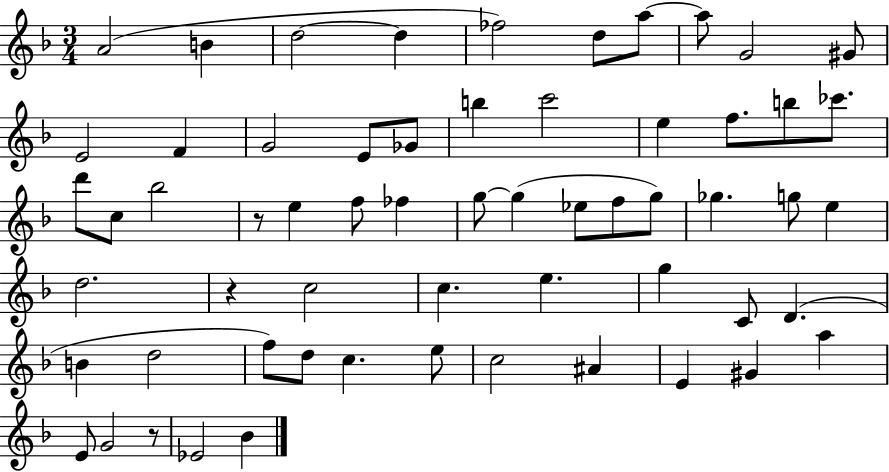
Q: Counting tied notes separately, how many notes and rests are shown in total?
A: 60